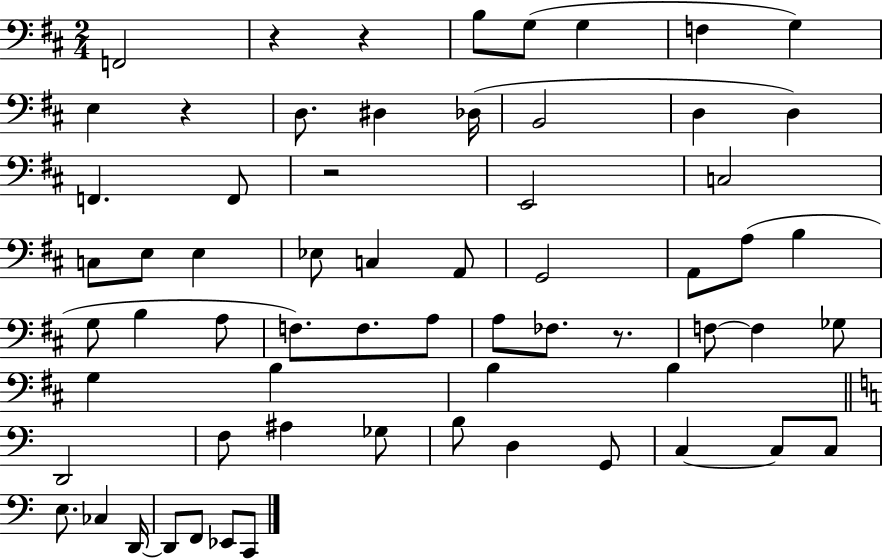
X:1
T:
M:2/4
L:1/8
K:D clef=bass
=F,,4 | z2 z2 | B, (G, G,2 | =F,2 G,2) |
E,2 z2 | D,3/2 ^D,2 (_D,/2 | B,,4 | D,2 D,2) |
=F,,3 =F,, | z4 | E,,4 | =C,4 |
=C, E, E,2 | _E, =C,2 A,, | G,,4 | A,, (A, B,2 |
G, B,2 A, | =F,3/2) =F,3/2 A, | A, _F,3/2 z3/2 | =F,- =F,2 _G, |
G,2 B,2 | B,2 B,2 ||
K:Am clef=bass
D,,4 | F, ^A,2 _G, | B, D,2 G,, | C,2- C, C, |
E,3/2 _C,2 D,,/2- | D,, F,, _E,, C,, |]